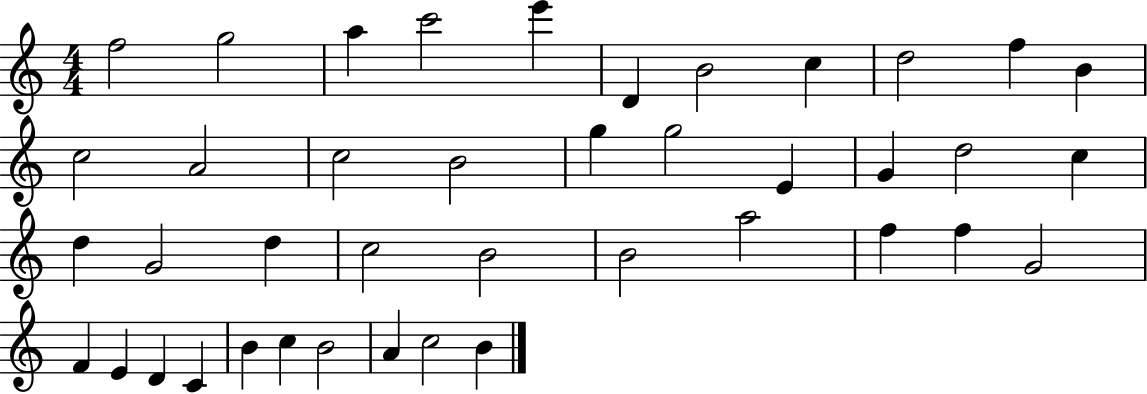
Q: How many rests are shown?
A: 0